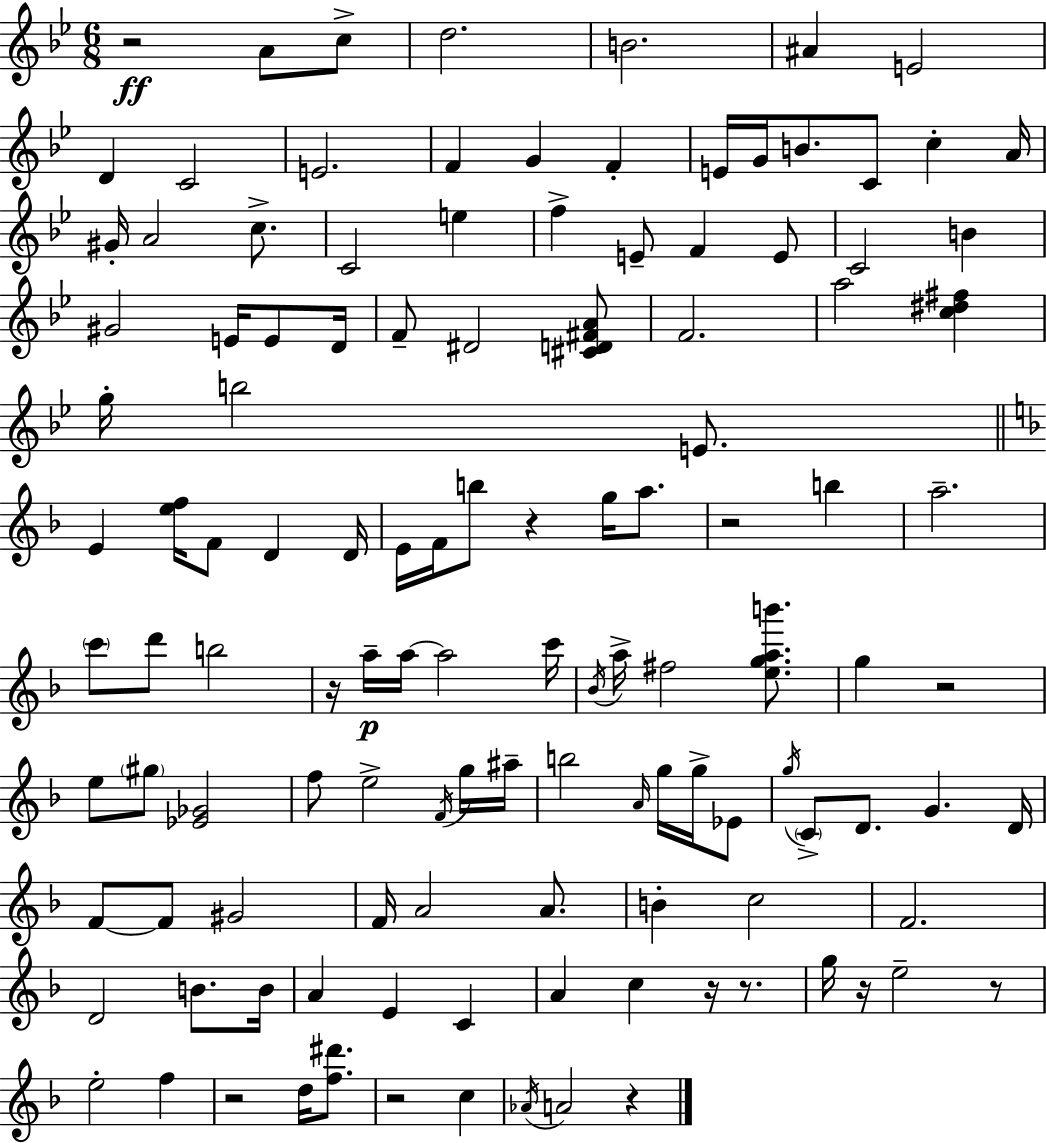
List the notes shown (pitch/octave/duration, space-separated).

R/h A4/e C5/e D5/h. B4/h. A#4/q E4/h D4/q C4/h E4/h. F4/q G4/q F4/q E4/s G4/s B4/e. C4/e C5/q A4/s G#4/s A4/h C5/e. C4/h E5/q F5/q E4/e F4/q E4/e C4/h B4/q G#4/h E4/s E4/e D4/s F4/e D#4/h [C#4,D4,F#4,A4]/e F4/h. A5/h [C5,D#5,F#5]/q G5/s B5/h E4/e. E4/q [E5,F5]/s F4/e D4/q D4/s E4/s F4/s B5/e R/q G5/s A5/e. R/h B5/q A5/h. C6/e D6/e B5/h R/s A5/s A5/s A5/h C6/s {Bb4/s} A5/s F#5/h [E5,G5,A5,B6]/e. G5/q R/h E5/e G#5/e [Eb4,Gb4]/h F5/e E5/h {F4/s} G5/s A#5/s B5/h {A4/s} G5/s G5/s Eb4/e {G5/s} C4/e D4/e. G4/q. D4/s F4/e F4/e G#4/h F4/s A4/h A4/e. B4/q C5/h F4/h. D4/h B4/e. B4/s A4/q E4/q C4/q A4/q C5/q R/s R/e. G5/s R/s E5/h R/e E5/h F5/q R/h D5/s [F5,D#6]/e. R/h C5/q {Ab4/s} A4/h R/q